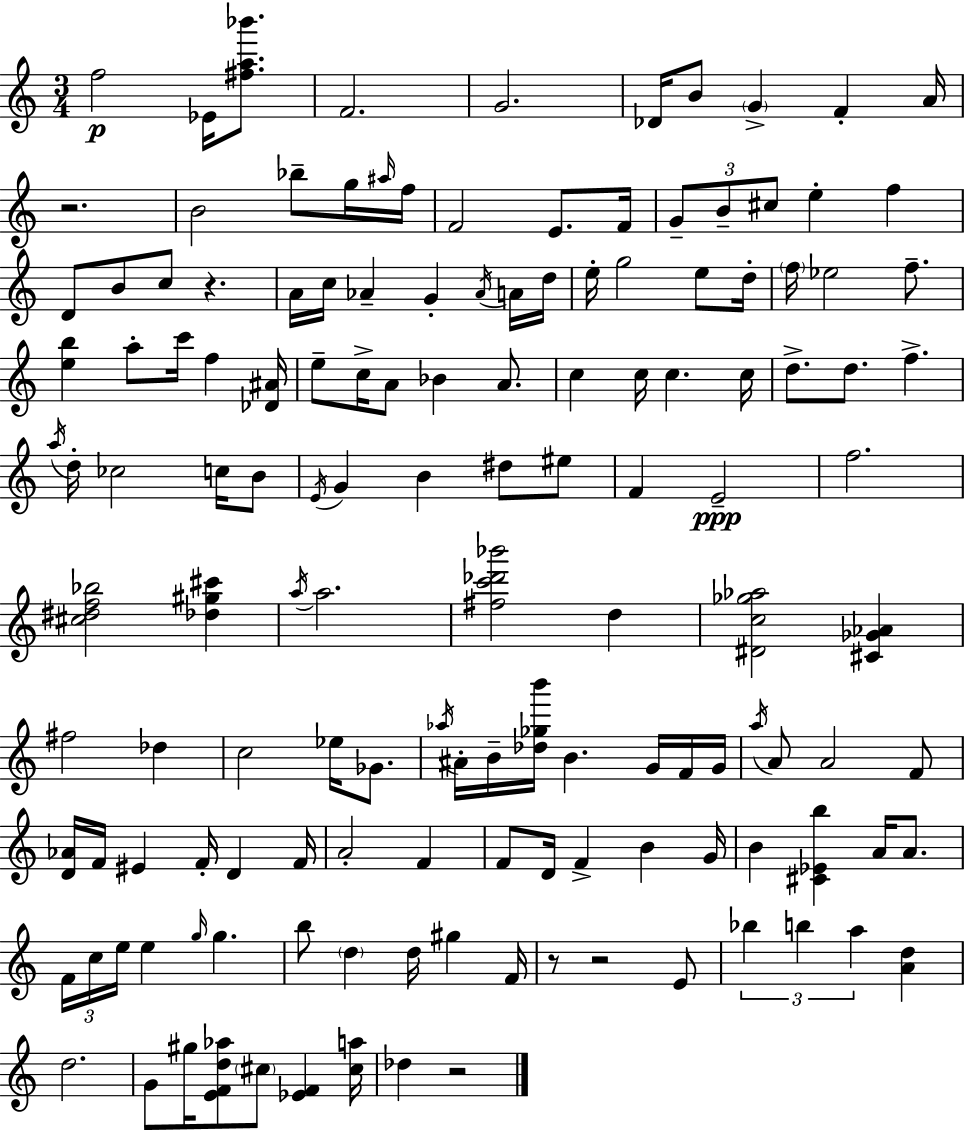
X:1
T:
M:3/4
L:1/8
K:C
!p!f4 _E/2 [^fa_b']3/2 | F6 | G6 | _D/2 B !accent!G2 .F2 A/2 |
z6 | B4 !tenuto!_b g/2 {^a/2} f/2 | F4 E3/2 F/2 | (3!tenuto!G !tenuto!B ^c .e2 f2 |
D B c z3 | A/2 c/2 !tenuto!_A2 .G2 {/_A/2} =A/2 d/2 | .e/2 g4 e .d/2 | f/2 _e4 !tenuto!f3/2 |
[eb]2 .a c'/2 f2 [_D^A]/2 | !tenuto!e !accent!c/2 A _B2 A3/2 | c2 c/2 c3 c/2 | !accent!d3/2 d3/2 !accent!f3 |
{/a/2} .d/2 _c4 =c/2 B | {/E/2} G2 B2 ^d ^e | F2 !ppp!!tenuto!E4 | f6 |
[^c^df_b]4 [_d^g^c']2 | {/a/2} a6 | [^fc'_d'_b']4 =d2 | [^Dc_g_a]4 [^C_G_A]2 |
^f4 _d2 | c4 _e/2 _G3/2 | {/_a/2} .^A/2 !tenuto!B/2 [_d_gb']/2 B3 =G/2 F/2 =G/2 | {/a/2} A A4 F |
[D_A]/2 F/2 ^E2 .F/2 D2 F/2 | .A4 F2 | F D/2 !accent!F2 B2 G/2 | B2 [^C_Eb]2 A/2 A3/2 |
(3F/2 c/2 e/2 e2 {g/2} g3 | b d2 d/2 ^g2 F/2 | z z4 E | (3_b2 =b2 a2 [Ad]2 |
d6 | G ^g/2 [EFd_a] ^c [_EF]2 [^c=a]/2 | _d2 z4 |]